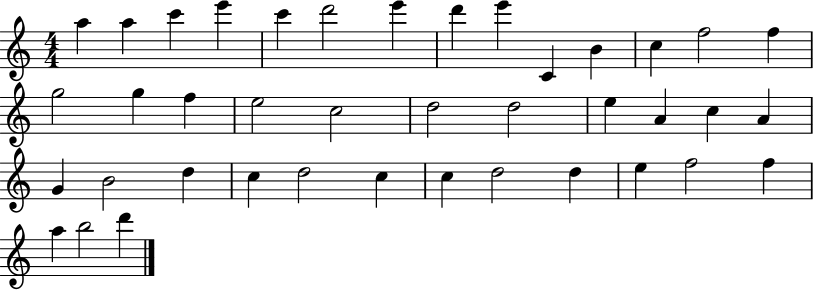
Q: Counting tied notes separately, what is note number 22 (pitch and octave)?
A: E5